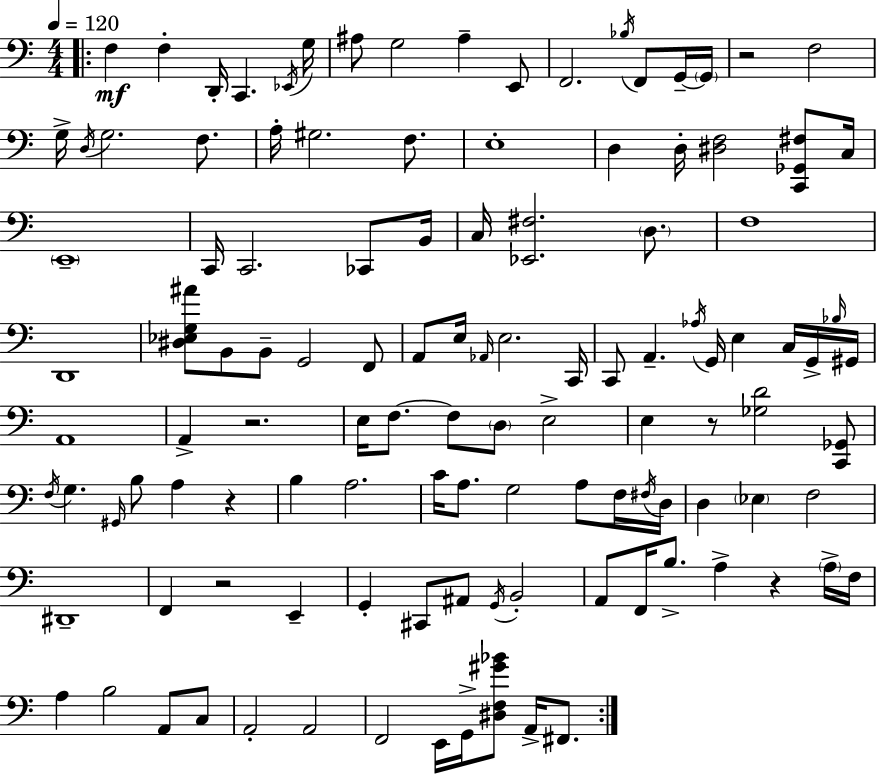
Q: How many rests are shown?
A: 6